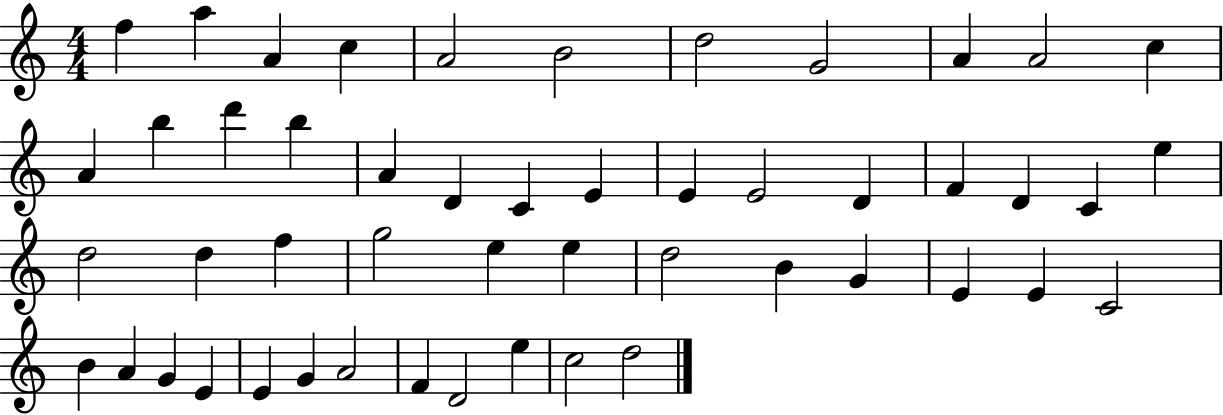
F5/q A5/q A4/q C5/q A4/h B4/h D5/h G4/h A4/q A4/h C5/q A4/q B5/q D6/q B5/q A4/q D4/q C4/q E4/q E4/q E4/h D4/q F4/q D4/q C4/q E5/q D5/h D5/q F5/q G5/h E5/q E5/q D5/h B4/q G4/q E4/q E4/q C4/h B4/q A4/q G4/q E4/q E4/q G4/q A4/h F4/q D4/h E5/q C5/h D5/h